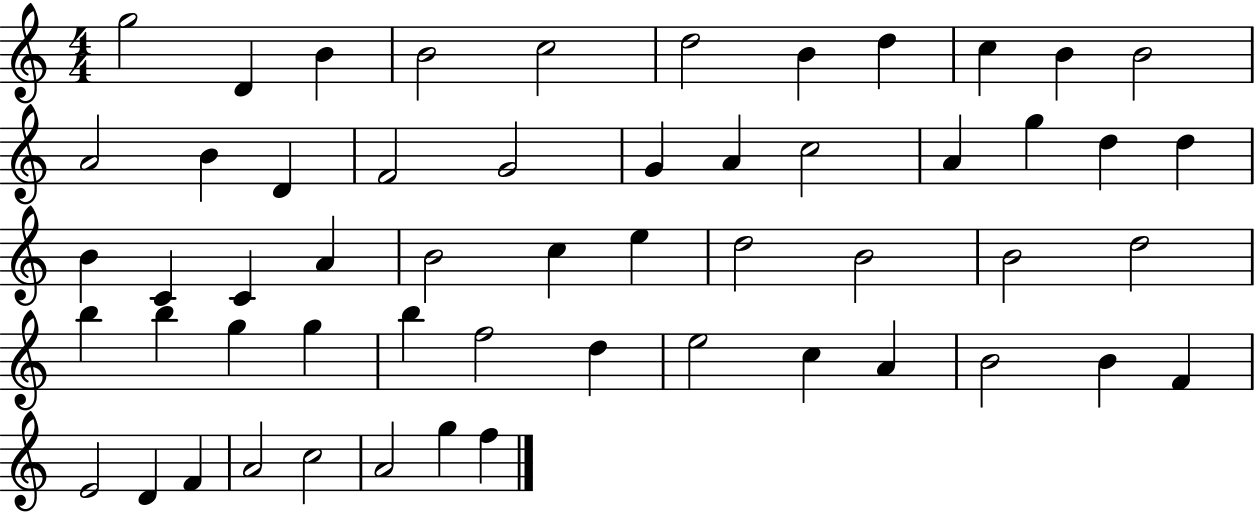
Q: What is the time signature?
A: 4/4